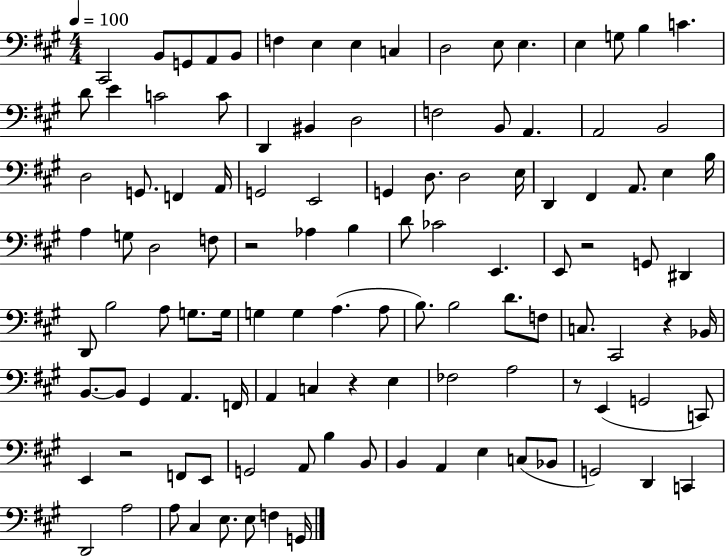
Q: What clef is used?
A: bass